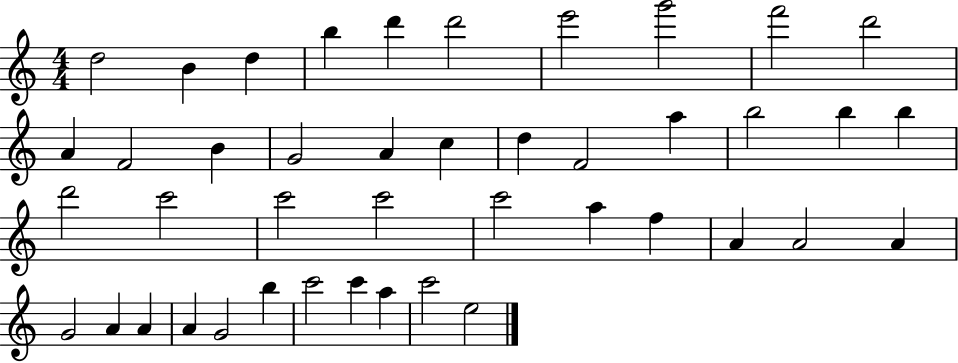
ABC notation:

X:1
T:
M:4/4
L:1/8
K:C
d4 B2 d2 | b2 d'2 d'4 | e'4 g'4 | f'4 d'4 |
A2 F4 B2 | G4 A2 c2 | d2 F4 a2 | b4 b2 b2 |
d'4 c'4 | c'4 c'4 | c'4 a2 f2 | A2 A4 A2 |
G4 A2 A2 | A2 G4 b2 | c'4 c'2 a2 | c'4 e4 |]